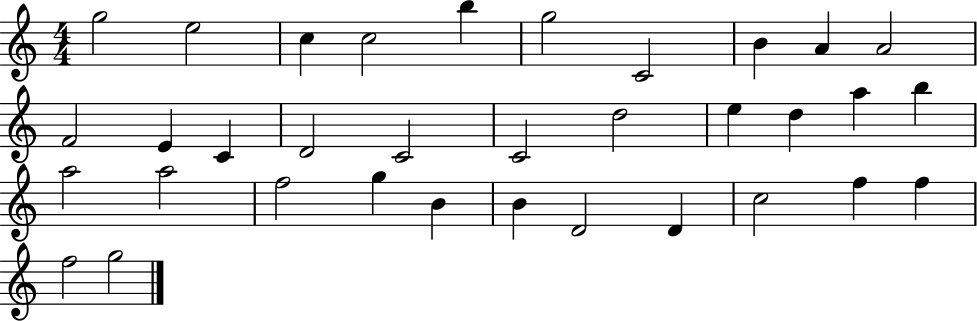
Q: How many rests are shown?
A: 0